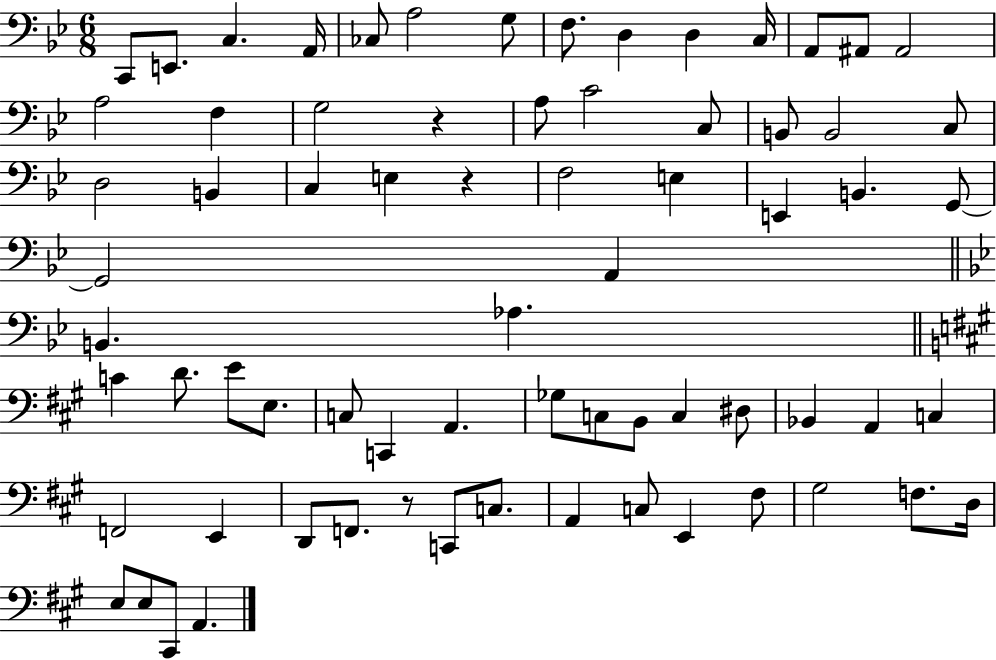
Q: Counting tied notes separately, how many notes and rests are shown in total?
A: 71